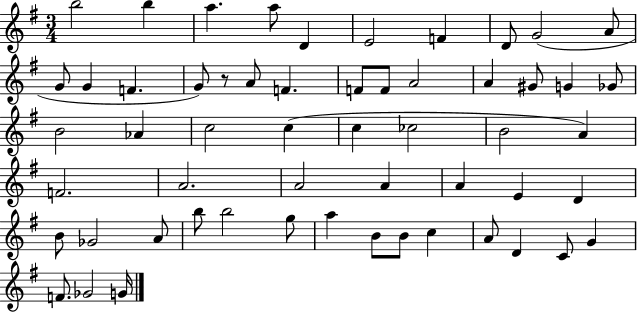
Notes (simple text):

B5/h B5/q A5/q. A5/e D4/q E4/h F4/q D4/e G4/h A4/e G4/e G4/q F4/q. G4/e R/e A4/e F4/q. F4/e F4/e A4/h A4/q G#4/e G4/q Gb4/e B4/h Ab4/q C5/h C5/q C5/q Cb5/h B4/h A4/q F4/h. A4/h. A4/h A4/q A4/q E4/q D4/q B4/e Gb4/h A4/e B5/e B5/h G5/e A5/q B4/e B4/e C5/q A4/e D4/q C4/e G4/q F4/e. Gb4/h G4/s